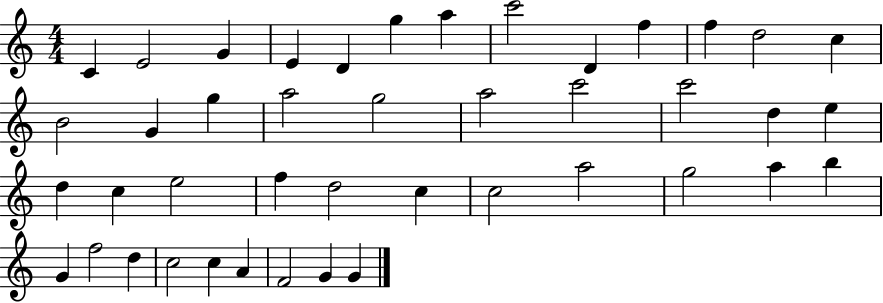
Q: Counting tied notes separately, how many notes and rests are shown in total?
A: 43